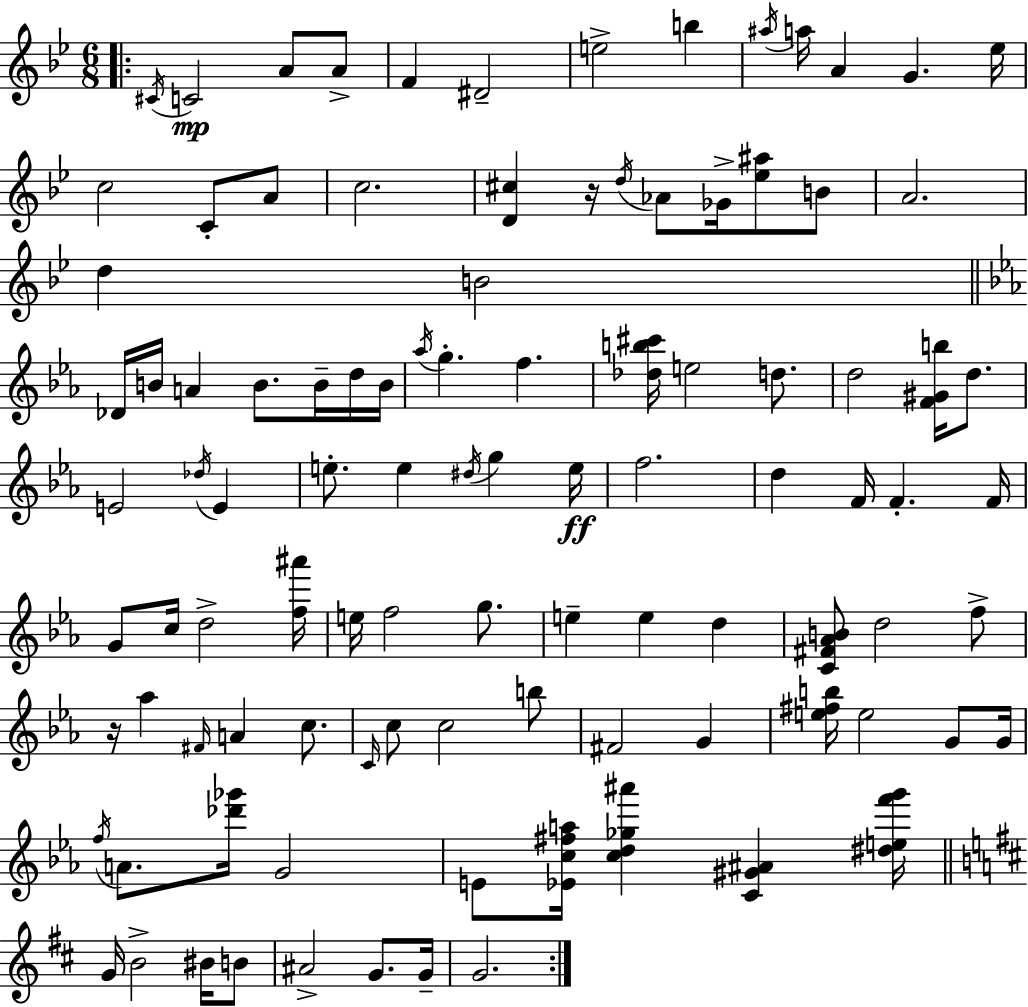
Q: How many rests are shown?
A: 2